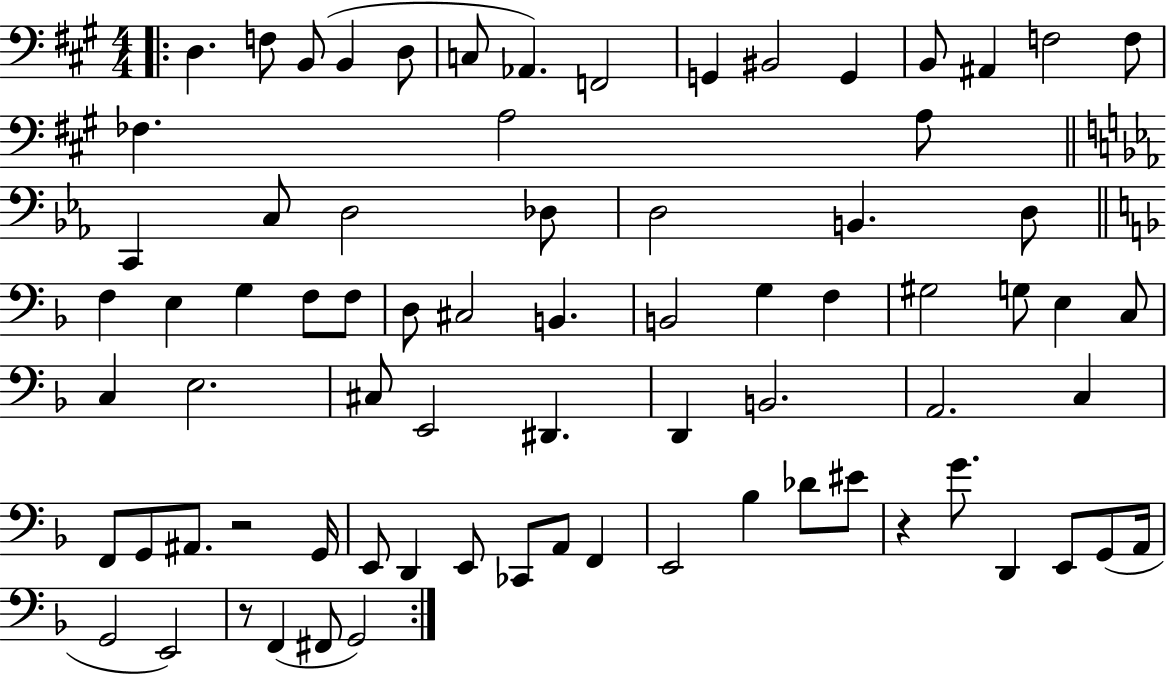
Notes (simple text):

D3/q. F3/e B2/e B2/q D3/e C3/e Ab2/q. F2/h G2/q B#2/h G2/q B2/e A#2/q F3/h F3/e Fb3/q. A3/h A3/e C2/q C3/e D3/h Db3/e D3/h B2/q. D3/e F3/q E3/q G3/q F3/e F3/e D3/e C#3/h B2/q. B2/h G3/q F3/q G#3/h G3/e E3/q C3/e C3/q E3/h. C#3/e E2/h D#2/q. D2/q B2/h. A2/h. C3/q F2/e G2/e A#2/e. R/h G2/s E2/e D2/q E2/e Cb2/e A2/e F2/q E2/h Bb3/q Db4/e E#4/e R/q G4/e. D2/q E2/e G2/e A2/s G2/h E2/h R/e F2/q F#2/e G2/h